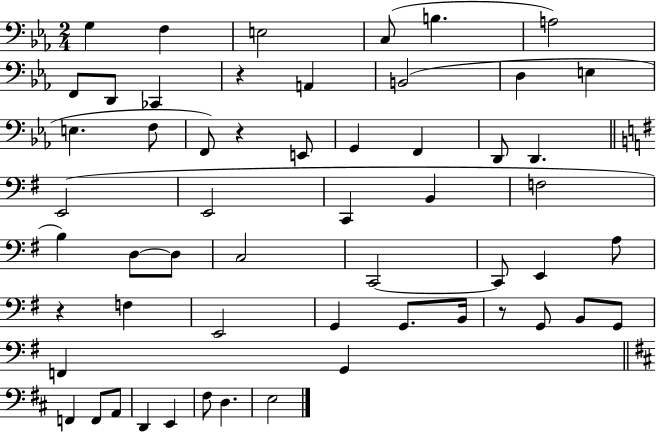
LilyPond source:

{
  \clef bass
  \numericTimeSignature
  \time 2/4
  \key ees \major
  g4 f4 | e2 | c8( b4. | a2) | \break f,8 d,8 ces,4 | r4 a,4 | b,2( | d4 e4 | \break e4. f8 | f,8) r4 e,8 | g,4 f,4 | d,8 d,4. | \break \bar "||" \break \key e \minor e,2( | e,2 | c,4 b,4 | f2 | \break b4) d8~ d8 | c2 | c,2~ | c,8 e,4 a8 | \break r4 f4 | e,2 | g,4 g,8. b,16 | r8 g,8 b,8 g,8 | \break f,4 g,4 | \bar "||" \break \key d \major f,4 f,8 a,8 | d,4 e,4 | fis8 d4. | e2 | \break \bar "|."
}